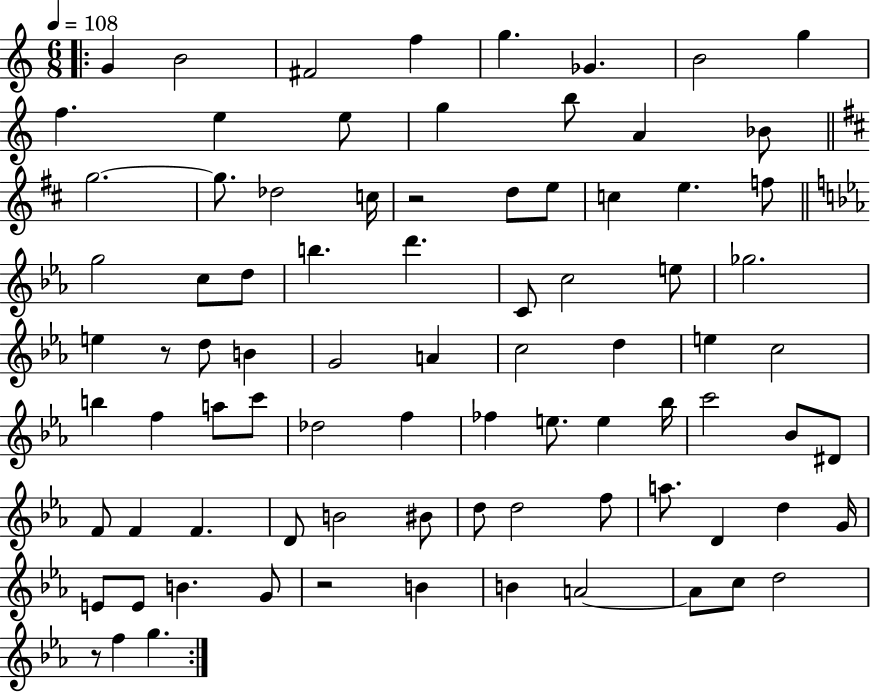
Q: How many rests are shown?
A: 4